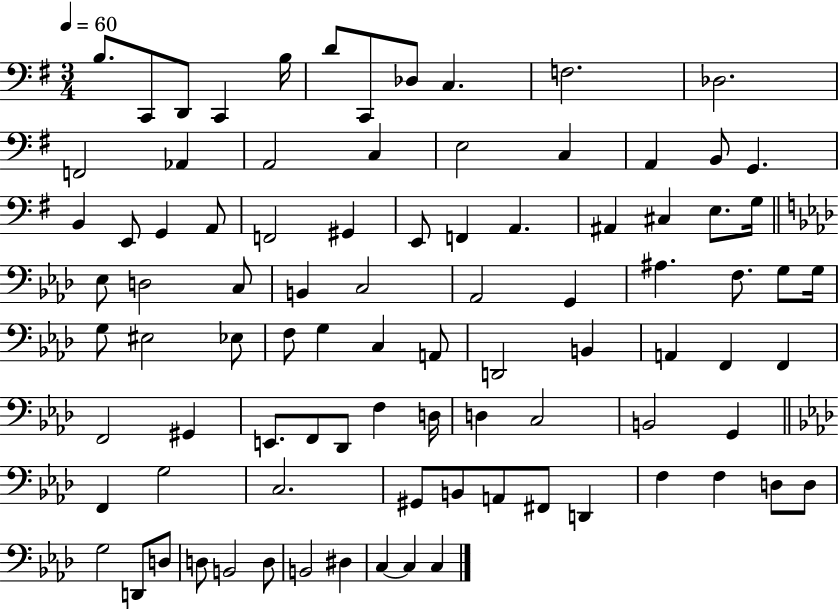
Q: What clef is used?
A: bass